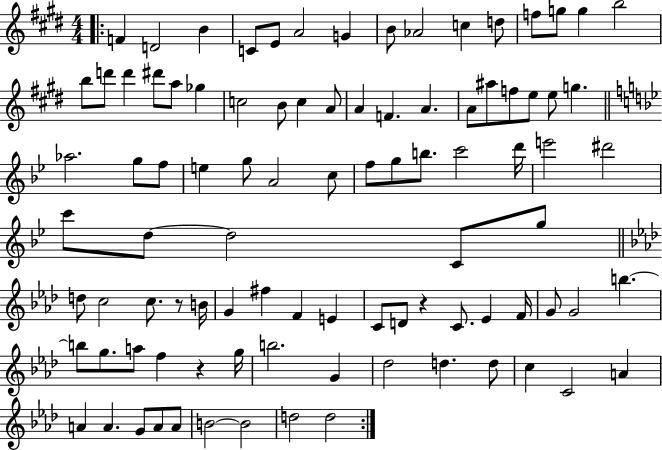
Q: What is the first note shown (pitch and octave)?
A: F4